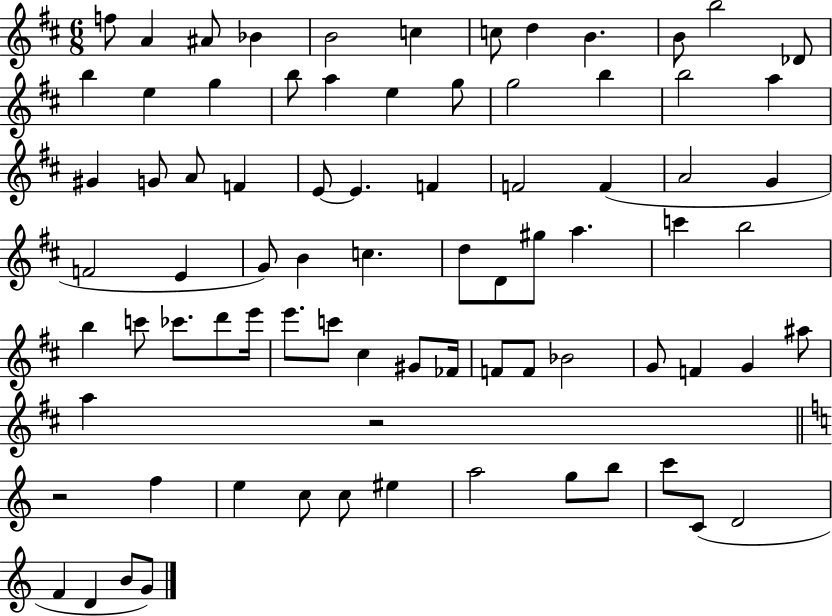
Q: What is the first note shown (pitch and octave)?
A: F5